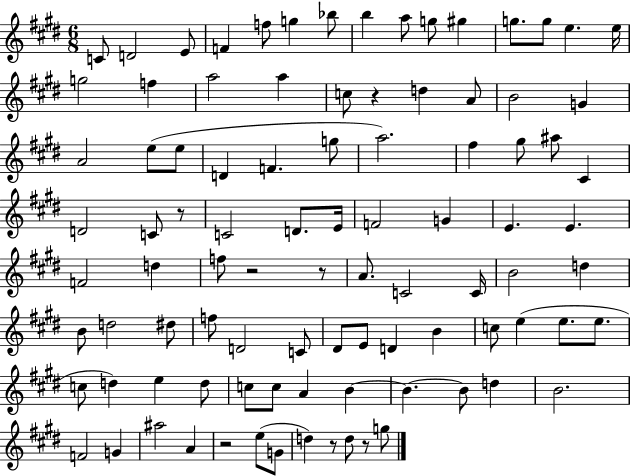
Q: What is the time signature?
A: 6/8